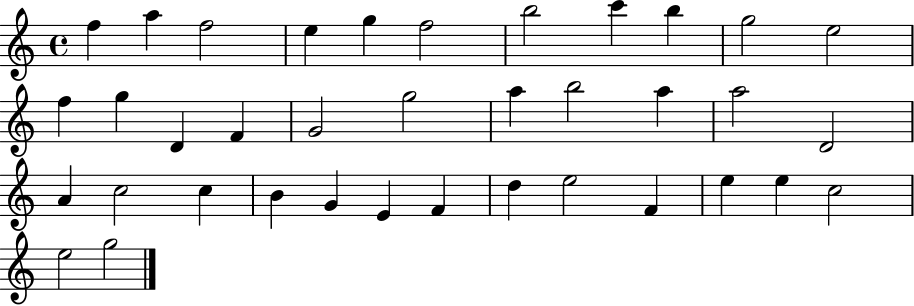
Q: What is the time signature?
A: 4/4